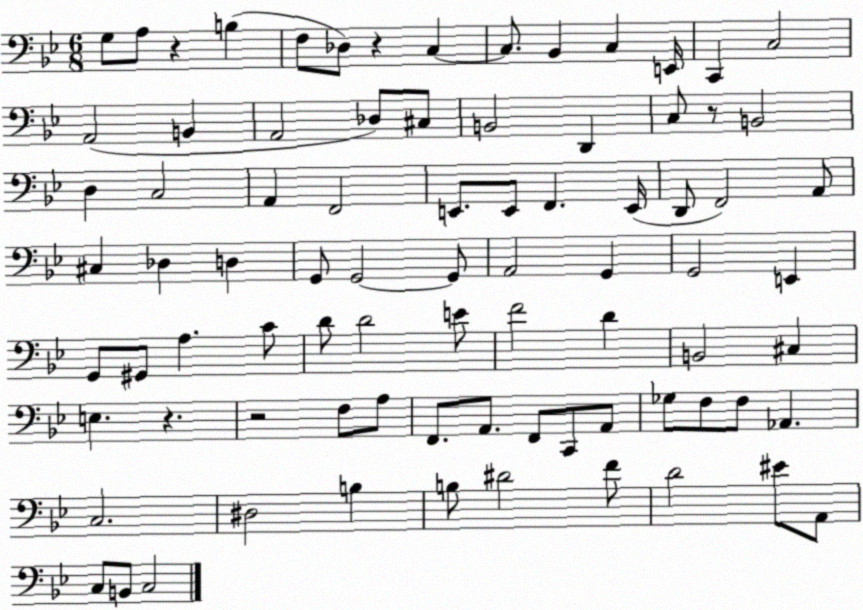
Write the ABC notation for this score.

X:1
T:
M:6/8
L:1/8
K:Bb clef=bass
G, A, z2 (=B,2 | F, _D,) z2 C,2- | C,3/2 B,,2 C,2 =E,,/2 | C,,2 C,4 |
(A,,4 =B,,2 | A,,4 _D,) ^C, | =B,,4 D,,2 | C, z =B,,4 |
D,2 C,4 | A,,2 F,,4 | =E,,3/2 =E,, F,,3 (=E,,/2 | D,, F,,4) A,, |
^C,2 _D,2 =D,2 | G,, G,,4- G,, | A,,4 G,,2 | G,,4 =E,,2 |
G,, ^G,, A,3 C | D D4 =E | F4 D2 | =B,,4 ^C,2 |
=E,3 z3 | z4 F, A, | F,,3/2 A,,3/2 F,, C,, A,, | _G, F, F, _A,,3 |
C,6 | ^D,4 =B,2 | =B, ^D4 F | D4 ^E A,, |
C, =B,, C,4 |]